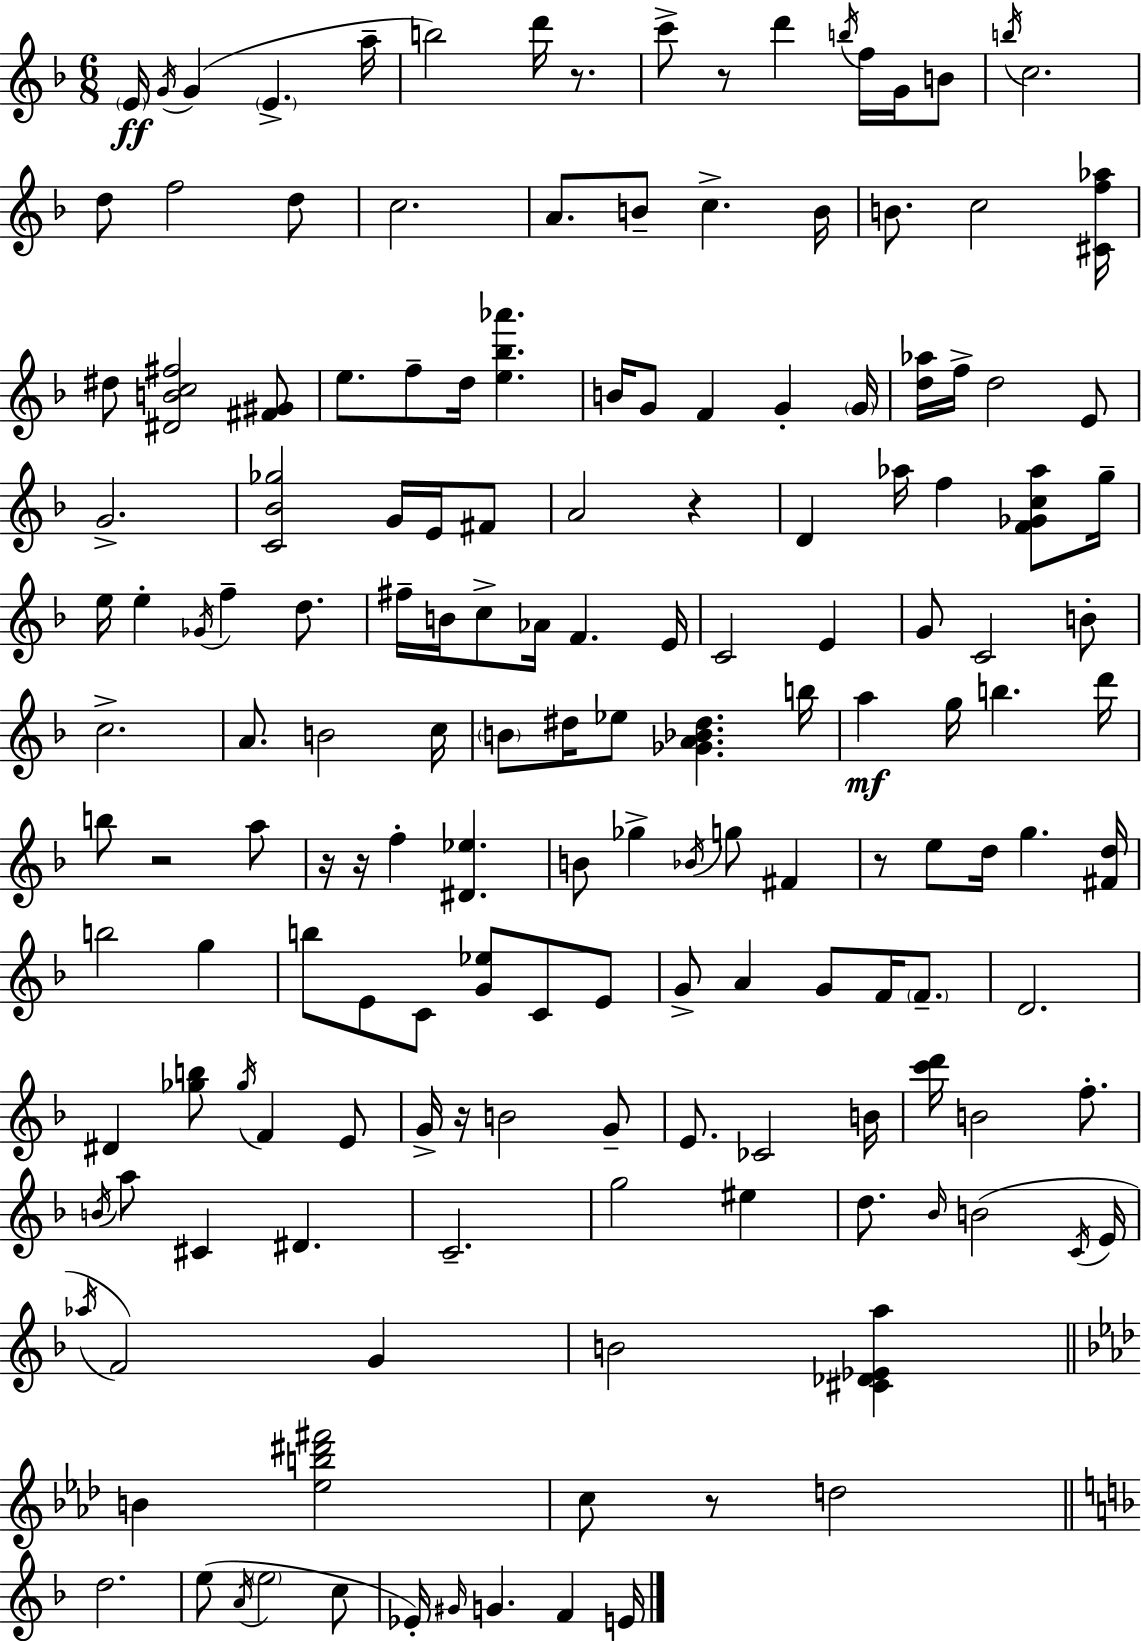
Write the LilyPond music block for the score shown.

{
  \clef treble
  \numericTimeSignature
  \time 6/8
  \key f \major
  \parenthesize e'16\ff \acciaccatura { g'16 }( g'4 \parenthesize e'4.-> a''16-- | b''2) d'''16 r8. | c'''8-> r8 d'''4 \acciaccatura { b''16 } f''16 g'16 b'8 | \acciaccatura { b''16 } c''2. | \break d''8 f''2 d''8 | c''2. | a'8. b'8-- c''4.-> b'16 | b'8. c''2 <cis' f'' aes''>16 | \break dis''8 <dis' b' c'' fis''>2 <fis' gis'>8 | e''8. f''8-- d''16 <e'' bes'' aes'''>4. | b'16 g'8 f'4 g'4-. \parenthesize g'16 | <d'' aes''>16 f''16-> d''2 e'8 | \break g'2.-> | <c' bes' ges''>2 g'16 e'16 fis'8 | a'2 r4 | d'4 aes''16 f''4 <f' ges' c'' aes''>8 g''16-- | \break e''16 e''4-. \acciaccatura { ges'16 } f''4-- d''8. | fis''16-- b'16 c''8-> aes'16 f'4. e'16 | c'2 e'4 | g'8 c'2 b'8-. | \break c''2.-> | a'8. b'2 c''16 | \parenthesize b'8 dis''16 ees''8 <ges' a' bes' dis''>4. b''16 | a''4\mf g''16 b''4. d'''16 | \break b''8 r2 a''8 | r16 r16 f''4-. <dis' ees''>4. | b'8 ges''4-> \acciaccatura { bes'16 } g''8 fis'4 | r8 e''8 d''16 g''4. <fis' d''>16 | \break b''2 g''4 | b''8 e'8 c'8 <g' ees''>8 c'8 e'8 | g'8-> a'4 g'8 f'16 \parenthesize f'8.-- | d'2. | \break dis'4 <ges'' b''>8 \acciaccatura { ges''16 } f'4 e'8 | g'16-> r16 b'2 g'8-- | e'8. ces'2 b'16 | <c''' d'''>16 b'2 f''8.-. | \break \acciaccatura { b'16 } a''8 cis'4 dis'4. | c'2.-- | g''2 eis''4 | d''8. \grace { bes'16 } b'2( \acciaccatura { c'16 } e'16 | \break \acciaccatura { aes''16 } f'2) g'4 | b'2 <cis' des' ees' a''>4 | \bar "||" \break \key aes \major b'4 <ees'' b'' dis''' fis'''>2 | c''8 r8 d''2 | \bar "||" \break \key f \major d''2. | e''8( \acciaccatura { a'16 } \parenthesize e''2 c''8 | ees'16-.) \grace { gis'16 } g'4. f'4 e'16 | \bar "|."
}